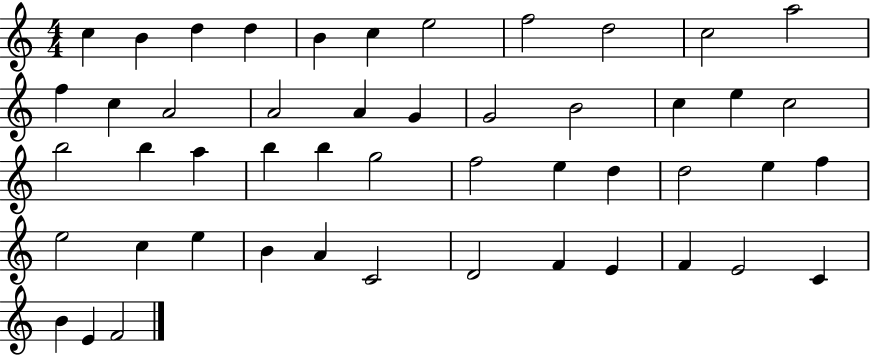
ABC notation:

X:1
T:
M:4/4
L:1/8
K:C
c2 B2 d2 d2 | B2 c2 e4 | f4 d4 | c4 a4 |
f2 c2 A4 | A4 A2 G2 | G4 B4 | c2 e2 c4 |
b4 b2 a2 | b2 b2 g4 | f4 e2 d2 | d4 e2 f2 |
e4 c2 e2 | B2 A2 C4 | D4 F2 E2 | F2 E4 C2 |
B2 E2 F4 |]